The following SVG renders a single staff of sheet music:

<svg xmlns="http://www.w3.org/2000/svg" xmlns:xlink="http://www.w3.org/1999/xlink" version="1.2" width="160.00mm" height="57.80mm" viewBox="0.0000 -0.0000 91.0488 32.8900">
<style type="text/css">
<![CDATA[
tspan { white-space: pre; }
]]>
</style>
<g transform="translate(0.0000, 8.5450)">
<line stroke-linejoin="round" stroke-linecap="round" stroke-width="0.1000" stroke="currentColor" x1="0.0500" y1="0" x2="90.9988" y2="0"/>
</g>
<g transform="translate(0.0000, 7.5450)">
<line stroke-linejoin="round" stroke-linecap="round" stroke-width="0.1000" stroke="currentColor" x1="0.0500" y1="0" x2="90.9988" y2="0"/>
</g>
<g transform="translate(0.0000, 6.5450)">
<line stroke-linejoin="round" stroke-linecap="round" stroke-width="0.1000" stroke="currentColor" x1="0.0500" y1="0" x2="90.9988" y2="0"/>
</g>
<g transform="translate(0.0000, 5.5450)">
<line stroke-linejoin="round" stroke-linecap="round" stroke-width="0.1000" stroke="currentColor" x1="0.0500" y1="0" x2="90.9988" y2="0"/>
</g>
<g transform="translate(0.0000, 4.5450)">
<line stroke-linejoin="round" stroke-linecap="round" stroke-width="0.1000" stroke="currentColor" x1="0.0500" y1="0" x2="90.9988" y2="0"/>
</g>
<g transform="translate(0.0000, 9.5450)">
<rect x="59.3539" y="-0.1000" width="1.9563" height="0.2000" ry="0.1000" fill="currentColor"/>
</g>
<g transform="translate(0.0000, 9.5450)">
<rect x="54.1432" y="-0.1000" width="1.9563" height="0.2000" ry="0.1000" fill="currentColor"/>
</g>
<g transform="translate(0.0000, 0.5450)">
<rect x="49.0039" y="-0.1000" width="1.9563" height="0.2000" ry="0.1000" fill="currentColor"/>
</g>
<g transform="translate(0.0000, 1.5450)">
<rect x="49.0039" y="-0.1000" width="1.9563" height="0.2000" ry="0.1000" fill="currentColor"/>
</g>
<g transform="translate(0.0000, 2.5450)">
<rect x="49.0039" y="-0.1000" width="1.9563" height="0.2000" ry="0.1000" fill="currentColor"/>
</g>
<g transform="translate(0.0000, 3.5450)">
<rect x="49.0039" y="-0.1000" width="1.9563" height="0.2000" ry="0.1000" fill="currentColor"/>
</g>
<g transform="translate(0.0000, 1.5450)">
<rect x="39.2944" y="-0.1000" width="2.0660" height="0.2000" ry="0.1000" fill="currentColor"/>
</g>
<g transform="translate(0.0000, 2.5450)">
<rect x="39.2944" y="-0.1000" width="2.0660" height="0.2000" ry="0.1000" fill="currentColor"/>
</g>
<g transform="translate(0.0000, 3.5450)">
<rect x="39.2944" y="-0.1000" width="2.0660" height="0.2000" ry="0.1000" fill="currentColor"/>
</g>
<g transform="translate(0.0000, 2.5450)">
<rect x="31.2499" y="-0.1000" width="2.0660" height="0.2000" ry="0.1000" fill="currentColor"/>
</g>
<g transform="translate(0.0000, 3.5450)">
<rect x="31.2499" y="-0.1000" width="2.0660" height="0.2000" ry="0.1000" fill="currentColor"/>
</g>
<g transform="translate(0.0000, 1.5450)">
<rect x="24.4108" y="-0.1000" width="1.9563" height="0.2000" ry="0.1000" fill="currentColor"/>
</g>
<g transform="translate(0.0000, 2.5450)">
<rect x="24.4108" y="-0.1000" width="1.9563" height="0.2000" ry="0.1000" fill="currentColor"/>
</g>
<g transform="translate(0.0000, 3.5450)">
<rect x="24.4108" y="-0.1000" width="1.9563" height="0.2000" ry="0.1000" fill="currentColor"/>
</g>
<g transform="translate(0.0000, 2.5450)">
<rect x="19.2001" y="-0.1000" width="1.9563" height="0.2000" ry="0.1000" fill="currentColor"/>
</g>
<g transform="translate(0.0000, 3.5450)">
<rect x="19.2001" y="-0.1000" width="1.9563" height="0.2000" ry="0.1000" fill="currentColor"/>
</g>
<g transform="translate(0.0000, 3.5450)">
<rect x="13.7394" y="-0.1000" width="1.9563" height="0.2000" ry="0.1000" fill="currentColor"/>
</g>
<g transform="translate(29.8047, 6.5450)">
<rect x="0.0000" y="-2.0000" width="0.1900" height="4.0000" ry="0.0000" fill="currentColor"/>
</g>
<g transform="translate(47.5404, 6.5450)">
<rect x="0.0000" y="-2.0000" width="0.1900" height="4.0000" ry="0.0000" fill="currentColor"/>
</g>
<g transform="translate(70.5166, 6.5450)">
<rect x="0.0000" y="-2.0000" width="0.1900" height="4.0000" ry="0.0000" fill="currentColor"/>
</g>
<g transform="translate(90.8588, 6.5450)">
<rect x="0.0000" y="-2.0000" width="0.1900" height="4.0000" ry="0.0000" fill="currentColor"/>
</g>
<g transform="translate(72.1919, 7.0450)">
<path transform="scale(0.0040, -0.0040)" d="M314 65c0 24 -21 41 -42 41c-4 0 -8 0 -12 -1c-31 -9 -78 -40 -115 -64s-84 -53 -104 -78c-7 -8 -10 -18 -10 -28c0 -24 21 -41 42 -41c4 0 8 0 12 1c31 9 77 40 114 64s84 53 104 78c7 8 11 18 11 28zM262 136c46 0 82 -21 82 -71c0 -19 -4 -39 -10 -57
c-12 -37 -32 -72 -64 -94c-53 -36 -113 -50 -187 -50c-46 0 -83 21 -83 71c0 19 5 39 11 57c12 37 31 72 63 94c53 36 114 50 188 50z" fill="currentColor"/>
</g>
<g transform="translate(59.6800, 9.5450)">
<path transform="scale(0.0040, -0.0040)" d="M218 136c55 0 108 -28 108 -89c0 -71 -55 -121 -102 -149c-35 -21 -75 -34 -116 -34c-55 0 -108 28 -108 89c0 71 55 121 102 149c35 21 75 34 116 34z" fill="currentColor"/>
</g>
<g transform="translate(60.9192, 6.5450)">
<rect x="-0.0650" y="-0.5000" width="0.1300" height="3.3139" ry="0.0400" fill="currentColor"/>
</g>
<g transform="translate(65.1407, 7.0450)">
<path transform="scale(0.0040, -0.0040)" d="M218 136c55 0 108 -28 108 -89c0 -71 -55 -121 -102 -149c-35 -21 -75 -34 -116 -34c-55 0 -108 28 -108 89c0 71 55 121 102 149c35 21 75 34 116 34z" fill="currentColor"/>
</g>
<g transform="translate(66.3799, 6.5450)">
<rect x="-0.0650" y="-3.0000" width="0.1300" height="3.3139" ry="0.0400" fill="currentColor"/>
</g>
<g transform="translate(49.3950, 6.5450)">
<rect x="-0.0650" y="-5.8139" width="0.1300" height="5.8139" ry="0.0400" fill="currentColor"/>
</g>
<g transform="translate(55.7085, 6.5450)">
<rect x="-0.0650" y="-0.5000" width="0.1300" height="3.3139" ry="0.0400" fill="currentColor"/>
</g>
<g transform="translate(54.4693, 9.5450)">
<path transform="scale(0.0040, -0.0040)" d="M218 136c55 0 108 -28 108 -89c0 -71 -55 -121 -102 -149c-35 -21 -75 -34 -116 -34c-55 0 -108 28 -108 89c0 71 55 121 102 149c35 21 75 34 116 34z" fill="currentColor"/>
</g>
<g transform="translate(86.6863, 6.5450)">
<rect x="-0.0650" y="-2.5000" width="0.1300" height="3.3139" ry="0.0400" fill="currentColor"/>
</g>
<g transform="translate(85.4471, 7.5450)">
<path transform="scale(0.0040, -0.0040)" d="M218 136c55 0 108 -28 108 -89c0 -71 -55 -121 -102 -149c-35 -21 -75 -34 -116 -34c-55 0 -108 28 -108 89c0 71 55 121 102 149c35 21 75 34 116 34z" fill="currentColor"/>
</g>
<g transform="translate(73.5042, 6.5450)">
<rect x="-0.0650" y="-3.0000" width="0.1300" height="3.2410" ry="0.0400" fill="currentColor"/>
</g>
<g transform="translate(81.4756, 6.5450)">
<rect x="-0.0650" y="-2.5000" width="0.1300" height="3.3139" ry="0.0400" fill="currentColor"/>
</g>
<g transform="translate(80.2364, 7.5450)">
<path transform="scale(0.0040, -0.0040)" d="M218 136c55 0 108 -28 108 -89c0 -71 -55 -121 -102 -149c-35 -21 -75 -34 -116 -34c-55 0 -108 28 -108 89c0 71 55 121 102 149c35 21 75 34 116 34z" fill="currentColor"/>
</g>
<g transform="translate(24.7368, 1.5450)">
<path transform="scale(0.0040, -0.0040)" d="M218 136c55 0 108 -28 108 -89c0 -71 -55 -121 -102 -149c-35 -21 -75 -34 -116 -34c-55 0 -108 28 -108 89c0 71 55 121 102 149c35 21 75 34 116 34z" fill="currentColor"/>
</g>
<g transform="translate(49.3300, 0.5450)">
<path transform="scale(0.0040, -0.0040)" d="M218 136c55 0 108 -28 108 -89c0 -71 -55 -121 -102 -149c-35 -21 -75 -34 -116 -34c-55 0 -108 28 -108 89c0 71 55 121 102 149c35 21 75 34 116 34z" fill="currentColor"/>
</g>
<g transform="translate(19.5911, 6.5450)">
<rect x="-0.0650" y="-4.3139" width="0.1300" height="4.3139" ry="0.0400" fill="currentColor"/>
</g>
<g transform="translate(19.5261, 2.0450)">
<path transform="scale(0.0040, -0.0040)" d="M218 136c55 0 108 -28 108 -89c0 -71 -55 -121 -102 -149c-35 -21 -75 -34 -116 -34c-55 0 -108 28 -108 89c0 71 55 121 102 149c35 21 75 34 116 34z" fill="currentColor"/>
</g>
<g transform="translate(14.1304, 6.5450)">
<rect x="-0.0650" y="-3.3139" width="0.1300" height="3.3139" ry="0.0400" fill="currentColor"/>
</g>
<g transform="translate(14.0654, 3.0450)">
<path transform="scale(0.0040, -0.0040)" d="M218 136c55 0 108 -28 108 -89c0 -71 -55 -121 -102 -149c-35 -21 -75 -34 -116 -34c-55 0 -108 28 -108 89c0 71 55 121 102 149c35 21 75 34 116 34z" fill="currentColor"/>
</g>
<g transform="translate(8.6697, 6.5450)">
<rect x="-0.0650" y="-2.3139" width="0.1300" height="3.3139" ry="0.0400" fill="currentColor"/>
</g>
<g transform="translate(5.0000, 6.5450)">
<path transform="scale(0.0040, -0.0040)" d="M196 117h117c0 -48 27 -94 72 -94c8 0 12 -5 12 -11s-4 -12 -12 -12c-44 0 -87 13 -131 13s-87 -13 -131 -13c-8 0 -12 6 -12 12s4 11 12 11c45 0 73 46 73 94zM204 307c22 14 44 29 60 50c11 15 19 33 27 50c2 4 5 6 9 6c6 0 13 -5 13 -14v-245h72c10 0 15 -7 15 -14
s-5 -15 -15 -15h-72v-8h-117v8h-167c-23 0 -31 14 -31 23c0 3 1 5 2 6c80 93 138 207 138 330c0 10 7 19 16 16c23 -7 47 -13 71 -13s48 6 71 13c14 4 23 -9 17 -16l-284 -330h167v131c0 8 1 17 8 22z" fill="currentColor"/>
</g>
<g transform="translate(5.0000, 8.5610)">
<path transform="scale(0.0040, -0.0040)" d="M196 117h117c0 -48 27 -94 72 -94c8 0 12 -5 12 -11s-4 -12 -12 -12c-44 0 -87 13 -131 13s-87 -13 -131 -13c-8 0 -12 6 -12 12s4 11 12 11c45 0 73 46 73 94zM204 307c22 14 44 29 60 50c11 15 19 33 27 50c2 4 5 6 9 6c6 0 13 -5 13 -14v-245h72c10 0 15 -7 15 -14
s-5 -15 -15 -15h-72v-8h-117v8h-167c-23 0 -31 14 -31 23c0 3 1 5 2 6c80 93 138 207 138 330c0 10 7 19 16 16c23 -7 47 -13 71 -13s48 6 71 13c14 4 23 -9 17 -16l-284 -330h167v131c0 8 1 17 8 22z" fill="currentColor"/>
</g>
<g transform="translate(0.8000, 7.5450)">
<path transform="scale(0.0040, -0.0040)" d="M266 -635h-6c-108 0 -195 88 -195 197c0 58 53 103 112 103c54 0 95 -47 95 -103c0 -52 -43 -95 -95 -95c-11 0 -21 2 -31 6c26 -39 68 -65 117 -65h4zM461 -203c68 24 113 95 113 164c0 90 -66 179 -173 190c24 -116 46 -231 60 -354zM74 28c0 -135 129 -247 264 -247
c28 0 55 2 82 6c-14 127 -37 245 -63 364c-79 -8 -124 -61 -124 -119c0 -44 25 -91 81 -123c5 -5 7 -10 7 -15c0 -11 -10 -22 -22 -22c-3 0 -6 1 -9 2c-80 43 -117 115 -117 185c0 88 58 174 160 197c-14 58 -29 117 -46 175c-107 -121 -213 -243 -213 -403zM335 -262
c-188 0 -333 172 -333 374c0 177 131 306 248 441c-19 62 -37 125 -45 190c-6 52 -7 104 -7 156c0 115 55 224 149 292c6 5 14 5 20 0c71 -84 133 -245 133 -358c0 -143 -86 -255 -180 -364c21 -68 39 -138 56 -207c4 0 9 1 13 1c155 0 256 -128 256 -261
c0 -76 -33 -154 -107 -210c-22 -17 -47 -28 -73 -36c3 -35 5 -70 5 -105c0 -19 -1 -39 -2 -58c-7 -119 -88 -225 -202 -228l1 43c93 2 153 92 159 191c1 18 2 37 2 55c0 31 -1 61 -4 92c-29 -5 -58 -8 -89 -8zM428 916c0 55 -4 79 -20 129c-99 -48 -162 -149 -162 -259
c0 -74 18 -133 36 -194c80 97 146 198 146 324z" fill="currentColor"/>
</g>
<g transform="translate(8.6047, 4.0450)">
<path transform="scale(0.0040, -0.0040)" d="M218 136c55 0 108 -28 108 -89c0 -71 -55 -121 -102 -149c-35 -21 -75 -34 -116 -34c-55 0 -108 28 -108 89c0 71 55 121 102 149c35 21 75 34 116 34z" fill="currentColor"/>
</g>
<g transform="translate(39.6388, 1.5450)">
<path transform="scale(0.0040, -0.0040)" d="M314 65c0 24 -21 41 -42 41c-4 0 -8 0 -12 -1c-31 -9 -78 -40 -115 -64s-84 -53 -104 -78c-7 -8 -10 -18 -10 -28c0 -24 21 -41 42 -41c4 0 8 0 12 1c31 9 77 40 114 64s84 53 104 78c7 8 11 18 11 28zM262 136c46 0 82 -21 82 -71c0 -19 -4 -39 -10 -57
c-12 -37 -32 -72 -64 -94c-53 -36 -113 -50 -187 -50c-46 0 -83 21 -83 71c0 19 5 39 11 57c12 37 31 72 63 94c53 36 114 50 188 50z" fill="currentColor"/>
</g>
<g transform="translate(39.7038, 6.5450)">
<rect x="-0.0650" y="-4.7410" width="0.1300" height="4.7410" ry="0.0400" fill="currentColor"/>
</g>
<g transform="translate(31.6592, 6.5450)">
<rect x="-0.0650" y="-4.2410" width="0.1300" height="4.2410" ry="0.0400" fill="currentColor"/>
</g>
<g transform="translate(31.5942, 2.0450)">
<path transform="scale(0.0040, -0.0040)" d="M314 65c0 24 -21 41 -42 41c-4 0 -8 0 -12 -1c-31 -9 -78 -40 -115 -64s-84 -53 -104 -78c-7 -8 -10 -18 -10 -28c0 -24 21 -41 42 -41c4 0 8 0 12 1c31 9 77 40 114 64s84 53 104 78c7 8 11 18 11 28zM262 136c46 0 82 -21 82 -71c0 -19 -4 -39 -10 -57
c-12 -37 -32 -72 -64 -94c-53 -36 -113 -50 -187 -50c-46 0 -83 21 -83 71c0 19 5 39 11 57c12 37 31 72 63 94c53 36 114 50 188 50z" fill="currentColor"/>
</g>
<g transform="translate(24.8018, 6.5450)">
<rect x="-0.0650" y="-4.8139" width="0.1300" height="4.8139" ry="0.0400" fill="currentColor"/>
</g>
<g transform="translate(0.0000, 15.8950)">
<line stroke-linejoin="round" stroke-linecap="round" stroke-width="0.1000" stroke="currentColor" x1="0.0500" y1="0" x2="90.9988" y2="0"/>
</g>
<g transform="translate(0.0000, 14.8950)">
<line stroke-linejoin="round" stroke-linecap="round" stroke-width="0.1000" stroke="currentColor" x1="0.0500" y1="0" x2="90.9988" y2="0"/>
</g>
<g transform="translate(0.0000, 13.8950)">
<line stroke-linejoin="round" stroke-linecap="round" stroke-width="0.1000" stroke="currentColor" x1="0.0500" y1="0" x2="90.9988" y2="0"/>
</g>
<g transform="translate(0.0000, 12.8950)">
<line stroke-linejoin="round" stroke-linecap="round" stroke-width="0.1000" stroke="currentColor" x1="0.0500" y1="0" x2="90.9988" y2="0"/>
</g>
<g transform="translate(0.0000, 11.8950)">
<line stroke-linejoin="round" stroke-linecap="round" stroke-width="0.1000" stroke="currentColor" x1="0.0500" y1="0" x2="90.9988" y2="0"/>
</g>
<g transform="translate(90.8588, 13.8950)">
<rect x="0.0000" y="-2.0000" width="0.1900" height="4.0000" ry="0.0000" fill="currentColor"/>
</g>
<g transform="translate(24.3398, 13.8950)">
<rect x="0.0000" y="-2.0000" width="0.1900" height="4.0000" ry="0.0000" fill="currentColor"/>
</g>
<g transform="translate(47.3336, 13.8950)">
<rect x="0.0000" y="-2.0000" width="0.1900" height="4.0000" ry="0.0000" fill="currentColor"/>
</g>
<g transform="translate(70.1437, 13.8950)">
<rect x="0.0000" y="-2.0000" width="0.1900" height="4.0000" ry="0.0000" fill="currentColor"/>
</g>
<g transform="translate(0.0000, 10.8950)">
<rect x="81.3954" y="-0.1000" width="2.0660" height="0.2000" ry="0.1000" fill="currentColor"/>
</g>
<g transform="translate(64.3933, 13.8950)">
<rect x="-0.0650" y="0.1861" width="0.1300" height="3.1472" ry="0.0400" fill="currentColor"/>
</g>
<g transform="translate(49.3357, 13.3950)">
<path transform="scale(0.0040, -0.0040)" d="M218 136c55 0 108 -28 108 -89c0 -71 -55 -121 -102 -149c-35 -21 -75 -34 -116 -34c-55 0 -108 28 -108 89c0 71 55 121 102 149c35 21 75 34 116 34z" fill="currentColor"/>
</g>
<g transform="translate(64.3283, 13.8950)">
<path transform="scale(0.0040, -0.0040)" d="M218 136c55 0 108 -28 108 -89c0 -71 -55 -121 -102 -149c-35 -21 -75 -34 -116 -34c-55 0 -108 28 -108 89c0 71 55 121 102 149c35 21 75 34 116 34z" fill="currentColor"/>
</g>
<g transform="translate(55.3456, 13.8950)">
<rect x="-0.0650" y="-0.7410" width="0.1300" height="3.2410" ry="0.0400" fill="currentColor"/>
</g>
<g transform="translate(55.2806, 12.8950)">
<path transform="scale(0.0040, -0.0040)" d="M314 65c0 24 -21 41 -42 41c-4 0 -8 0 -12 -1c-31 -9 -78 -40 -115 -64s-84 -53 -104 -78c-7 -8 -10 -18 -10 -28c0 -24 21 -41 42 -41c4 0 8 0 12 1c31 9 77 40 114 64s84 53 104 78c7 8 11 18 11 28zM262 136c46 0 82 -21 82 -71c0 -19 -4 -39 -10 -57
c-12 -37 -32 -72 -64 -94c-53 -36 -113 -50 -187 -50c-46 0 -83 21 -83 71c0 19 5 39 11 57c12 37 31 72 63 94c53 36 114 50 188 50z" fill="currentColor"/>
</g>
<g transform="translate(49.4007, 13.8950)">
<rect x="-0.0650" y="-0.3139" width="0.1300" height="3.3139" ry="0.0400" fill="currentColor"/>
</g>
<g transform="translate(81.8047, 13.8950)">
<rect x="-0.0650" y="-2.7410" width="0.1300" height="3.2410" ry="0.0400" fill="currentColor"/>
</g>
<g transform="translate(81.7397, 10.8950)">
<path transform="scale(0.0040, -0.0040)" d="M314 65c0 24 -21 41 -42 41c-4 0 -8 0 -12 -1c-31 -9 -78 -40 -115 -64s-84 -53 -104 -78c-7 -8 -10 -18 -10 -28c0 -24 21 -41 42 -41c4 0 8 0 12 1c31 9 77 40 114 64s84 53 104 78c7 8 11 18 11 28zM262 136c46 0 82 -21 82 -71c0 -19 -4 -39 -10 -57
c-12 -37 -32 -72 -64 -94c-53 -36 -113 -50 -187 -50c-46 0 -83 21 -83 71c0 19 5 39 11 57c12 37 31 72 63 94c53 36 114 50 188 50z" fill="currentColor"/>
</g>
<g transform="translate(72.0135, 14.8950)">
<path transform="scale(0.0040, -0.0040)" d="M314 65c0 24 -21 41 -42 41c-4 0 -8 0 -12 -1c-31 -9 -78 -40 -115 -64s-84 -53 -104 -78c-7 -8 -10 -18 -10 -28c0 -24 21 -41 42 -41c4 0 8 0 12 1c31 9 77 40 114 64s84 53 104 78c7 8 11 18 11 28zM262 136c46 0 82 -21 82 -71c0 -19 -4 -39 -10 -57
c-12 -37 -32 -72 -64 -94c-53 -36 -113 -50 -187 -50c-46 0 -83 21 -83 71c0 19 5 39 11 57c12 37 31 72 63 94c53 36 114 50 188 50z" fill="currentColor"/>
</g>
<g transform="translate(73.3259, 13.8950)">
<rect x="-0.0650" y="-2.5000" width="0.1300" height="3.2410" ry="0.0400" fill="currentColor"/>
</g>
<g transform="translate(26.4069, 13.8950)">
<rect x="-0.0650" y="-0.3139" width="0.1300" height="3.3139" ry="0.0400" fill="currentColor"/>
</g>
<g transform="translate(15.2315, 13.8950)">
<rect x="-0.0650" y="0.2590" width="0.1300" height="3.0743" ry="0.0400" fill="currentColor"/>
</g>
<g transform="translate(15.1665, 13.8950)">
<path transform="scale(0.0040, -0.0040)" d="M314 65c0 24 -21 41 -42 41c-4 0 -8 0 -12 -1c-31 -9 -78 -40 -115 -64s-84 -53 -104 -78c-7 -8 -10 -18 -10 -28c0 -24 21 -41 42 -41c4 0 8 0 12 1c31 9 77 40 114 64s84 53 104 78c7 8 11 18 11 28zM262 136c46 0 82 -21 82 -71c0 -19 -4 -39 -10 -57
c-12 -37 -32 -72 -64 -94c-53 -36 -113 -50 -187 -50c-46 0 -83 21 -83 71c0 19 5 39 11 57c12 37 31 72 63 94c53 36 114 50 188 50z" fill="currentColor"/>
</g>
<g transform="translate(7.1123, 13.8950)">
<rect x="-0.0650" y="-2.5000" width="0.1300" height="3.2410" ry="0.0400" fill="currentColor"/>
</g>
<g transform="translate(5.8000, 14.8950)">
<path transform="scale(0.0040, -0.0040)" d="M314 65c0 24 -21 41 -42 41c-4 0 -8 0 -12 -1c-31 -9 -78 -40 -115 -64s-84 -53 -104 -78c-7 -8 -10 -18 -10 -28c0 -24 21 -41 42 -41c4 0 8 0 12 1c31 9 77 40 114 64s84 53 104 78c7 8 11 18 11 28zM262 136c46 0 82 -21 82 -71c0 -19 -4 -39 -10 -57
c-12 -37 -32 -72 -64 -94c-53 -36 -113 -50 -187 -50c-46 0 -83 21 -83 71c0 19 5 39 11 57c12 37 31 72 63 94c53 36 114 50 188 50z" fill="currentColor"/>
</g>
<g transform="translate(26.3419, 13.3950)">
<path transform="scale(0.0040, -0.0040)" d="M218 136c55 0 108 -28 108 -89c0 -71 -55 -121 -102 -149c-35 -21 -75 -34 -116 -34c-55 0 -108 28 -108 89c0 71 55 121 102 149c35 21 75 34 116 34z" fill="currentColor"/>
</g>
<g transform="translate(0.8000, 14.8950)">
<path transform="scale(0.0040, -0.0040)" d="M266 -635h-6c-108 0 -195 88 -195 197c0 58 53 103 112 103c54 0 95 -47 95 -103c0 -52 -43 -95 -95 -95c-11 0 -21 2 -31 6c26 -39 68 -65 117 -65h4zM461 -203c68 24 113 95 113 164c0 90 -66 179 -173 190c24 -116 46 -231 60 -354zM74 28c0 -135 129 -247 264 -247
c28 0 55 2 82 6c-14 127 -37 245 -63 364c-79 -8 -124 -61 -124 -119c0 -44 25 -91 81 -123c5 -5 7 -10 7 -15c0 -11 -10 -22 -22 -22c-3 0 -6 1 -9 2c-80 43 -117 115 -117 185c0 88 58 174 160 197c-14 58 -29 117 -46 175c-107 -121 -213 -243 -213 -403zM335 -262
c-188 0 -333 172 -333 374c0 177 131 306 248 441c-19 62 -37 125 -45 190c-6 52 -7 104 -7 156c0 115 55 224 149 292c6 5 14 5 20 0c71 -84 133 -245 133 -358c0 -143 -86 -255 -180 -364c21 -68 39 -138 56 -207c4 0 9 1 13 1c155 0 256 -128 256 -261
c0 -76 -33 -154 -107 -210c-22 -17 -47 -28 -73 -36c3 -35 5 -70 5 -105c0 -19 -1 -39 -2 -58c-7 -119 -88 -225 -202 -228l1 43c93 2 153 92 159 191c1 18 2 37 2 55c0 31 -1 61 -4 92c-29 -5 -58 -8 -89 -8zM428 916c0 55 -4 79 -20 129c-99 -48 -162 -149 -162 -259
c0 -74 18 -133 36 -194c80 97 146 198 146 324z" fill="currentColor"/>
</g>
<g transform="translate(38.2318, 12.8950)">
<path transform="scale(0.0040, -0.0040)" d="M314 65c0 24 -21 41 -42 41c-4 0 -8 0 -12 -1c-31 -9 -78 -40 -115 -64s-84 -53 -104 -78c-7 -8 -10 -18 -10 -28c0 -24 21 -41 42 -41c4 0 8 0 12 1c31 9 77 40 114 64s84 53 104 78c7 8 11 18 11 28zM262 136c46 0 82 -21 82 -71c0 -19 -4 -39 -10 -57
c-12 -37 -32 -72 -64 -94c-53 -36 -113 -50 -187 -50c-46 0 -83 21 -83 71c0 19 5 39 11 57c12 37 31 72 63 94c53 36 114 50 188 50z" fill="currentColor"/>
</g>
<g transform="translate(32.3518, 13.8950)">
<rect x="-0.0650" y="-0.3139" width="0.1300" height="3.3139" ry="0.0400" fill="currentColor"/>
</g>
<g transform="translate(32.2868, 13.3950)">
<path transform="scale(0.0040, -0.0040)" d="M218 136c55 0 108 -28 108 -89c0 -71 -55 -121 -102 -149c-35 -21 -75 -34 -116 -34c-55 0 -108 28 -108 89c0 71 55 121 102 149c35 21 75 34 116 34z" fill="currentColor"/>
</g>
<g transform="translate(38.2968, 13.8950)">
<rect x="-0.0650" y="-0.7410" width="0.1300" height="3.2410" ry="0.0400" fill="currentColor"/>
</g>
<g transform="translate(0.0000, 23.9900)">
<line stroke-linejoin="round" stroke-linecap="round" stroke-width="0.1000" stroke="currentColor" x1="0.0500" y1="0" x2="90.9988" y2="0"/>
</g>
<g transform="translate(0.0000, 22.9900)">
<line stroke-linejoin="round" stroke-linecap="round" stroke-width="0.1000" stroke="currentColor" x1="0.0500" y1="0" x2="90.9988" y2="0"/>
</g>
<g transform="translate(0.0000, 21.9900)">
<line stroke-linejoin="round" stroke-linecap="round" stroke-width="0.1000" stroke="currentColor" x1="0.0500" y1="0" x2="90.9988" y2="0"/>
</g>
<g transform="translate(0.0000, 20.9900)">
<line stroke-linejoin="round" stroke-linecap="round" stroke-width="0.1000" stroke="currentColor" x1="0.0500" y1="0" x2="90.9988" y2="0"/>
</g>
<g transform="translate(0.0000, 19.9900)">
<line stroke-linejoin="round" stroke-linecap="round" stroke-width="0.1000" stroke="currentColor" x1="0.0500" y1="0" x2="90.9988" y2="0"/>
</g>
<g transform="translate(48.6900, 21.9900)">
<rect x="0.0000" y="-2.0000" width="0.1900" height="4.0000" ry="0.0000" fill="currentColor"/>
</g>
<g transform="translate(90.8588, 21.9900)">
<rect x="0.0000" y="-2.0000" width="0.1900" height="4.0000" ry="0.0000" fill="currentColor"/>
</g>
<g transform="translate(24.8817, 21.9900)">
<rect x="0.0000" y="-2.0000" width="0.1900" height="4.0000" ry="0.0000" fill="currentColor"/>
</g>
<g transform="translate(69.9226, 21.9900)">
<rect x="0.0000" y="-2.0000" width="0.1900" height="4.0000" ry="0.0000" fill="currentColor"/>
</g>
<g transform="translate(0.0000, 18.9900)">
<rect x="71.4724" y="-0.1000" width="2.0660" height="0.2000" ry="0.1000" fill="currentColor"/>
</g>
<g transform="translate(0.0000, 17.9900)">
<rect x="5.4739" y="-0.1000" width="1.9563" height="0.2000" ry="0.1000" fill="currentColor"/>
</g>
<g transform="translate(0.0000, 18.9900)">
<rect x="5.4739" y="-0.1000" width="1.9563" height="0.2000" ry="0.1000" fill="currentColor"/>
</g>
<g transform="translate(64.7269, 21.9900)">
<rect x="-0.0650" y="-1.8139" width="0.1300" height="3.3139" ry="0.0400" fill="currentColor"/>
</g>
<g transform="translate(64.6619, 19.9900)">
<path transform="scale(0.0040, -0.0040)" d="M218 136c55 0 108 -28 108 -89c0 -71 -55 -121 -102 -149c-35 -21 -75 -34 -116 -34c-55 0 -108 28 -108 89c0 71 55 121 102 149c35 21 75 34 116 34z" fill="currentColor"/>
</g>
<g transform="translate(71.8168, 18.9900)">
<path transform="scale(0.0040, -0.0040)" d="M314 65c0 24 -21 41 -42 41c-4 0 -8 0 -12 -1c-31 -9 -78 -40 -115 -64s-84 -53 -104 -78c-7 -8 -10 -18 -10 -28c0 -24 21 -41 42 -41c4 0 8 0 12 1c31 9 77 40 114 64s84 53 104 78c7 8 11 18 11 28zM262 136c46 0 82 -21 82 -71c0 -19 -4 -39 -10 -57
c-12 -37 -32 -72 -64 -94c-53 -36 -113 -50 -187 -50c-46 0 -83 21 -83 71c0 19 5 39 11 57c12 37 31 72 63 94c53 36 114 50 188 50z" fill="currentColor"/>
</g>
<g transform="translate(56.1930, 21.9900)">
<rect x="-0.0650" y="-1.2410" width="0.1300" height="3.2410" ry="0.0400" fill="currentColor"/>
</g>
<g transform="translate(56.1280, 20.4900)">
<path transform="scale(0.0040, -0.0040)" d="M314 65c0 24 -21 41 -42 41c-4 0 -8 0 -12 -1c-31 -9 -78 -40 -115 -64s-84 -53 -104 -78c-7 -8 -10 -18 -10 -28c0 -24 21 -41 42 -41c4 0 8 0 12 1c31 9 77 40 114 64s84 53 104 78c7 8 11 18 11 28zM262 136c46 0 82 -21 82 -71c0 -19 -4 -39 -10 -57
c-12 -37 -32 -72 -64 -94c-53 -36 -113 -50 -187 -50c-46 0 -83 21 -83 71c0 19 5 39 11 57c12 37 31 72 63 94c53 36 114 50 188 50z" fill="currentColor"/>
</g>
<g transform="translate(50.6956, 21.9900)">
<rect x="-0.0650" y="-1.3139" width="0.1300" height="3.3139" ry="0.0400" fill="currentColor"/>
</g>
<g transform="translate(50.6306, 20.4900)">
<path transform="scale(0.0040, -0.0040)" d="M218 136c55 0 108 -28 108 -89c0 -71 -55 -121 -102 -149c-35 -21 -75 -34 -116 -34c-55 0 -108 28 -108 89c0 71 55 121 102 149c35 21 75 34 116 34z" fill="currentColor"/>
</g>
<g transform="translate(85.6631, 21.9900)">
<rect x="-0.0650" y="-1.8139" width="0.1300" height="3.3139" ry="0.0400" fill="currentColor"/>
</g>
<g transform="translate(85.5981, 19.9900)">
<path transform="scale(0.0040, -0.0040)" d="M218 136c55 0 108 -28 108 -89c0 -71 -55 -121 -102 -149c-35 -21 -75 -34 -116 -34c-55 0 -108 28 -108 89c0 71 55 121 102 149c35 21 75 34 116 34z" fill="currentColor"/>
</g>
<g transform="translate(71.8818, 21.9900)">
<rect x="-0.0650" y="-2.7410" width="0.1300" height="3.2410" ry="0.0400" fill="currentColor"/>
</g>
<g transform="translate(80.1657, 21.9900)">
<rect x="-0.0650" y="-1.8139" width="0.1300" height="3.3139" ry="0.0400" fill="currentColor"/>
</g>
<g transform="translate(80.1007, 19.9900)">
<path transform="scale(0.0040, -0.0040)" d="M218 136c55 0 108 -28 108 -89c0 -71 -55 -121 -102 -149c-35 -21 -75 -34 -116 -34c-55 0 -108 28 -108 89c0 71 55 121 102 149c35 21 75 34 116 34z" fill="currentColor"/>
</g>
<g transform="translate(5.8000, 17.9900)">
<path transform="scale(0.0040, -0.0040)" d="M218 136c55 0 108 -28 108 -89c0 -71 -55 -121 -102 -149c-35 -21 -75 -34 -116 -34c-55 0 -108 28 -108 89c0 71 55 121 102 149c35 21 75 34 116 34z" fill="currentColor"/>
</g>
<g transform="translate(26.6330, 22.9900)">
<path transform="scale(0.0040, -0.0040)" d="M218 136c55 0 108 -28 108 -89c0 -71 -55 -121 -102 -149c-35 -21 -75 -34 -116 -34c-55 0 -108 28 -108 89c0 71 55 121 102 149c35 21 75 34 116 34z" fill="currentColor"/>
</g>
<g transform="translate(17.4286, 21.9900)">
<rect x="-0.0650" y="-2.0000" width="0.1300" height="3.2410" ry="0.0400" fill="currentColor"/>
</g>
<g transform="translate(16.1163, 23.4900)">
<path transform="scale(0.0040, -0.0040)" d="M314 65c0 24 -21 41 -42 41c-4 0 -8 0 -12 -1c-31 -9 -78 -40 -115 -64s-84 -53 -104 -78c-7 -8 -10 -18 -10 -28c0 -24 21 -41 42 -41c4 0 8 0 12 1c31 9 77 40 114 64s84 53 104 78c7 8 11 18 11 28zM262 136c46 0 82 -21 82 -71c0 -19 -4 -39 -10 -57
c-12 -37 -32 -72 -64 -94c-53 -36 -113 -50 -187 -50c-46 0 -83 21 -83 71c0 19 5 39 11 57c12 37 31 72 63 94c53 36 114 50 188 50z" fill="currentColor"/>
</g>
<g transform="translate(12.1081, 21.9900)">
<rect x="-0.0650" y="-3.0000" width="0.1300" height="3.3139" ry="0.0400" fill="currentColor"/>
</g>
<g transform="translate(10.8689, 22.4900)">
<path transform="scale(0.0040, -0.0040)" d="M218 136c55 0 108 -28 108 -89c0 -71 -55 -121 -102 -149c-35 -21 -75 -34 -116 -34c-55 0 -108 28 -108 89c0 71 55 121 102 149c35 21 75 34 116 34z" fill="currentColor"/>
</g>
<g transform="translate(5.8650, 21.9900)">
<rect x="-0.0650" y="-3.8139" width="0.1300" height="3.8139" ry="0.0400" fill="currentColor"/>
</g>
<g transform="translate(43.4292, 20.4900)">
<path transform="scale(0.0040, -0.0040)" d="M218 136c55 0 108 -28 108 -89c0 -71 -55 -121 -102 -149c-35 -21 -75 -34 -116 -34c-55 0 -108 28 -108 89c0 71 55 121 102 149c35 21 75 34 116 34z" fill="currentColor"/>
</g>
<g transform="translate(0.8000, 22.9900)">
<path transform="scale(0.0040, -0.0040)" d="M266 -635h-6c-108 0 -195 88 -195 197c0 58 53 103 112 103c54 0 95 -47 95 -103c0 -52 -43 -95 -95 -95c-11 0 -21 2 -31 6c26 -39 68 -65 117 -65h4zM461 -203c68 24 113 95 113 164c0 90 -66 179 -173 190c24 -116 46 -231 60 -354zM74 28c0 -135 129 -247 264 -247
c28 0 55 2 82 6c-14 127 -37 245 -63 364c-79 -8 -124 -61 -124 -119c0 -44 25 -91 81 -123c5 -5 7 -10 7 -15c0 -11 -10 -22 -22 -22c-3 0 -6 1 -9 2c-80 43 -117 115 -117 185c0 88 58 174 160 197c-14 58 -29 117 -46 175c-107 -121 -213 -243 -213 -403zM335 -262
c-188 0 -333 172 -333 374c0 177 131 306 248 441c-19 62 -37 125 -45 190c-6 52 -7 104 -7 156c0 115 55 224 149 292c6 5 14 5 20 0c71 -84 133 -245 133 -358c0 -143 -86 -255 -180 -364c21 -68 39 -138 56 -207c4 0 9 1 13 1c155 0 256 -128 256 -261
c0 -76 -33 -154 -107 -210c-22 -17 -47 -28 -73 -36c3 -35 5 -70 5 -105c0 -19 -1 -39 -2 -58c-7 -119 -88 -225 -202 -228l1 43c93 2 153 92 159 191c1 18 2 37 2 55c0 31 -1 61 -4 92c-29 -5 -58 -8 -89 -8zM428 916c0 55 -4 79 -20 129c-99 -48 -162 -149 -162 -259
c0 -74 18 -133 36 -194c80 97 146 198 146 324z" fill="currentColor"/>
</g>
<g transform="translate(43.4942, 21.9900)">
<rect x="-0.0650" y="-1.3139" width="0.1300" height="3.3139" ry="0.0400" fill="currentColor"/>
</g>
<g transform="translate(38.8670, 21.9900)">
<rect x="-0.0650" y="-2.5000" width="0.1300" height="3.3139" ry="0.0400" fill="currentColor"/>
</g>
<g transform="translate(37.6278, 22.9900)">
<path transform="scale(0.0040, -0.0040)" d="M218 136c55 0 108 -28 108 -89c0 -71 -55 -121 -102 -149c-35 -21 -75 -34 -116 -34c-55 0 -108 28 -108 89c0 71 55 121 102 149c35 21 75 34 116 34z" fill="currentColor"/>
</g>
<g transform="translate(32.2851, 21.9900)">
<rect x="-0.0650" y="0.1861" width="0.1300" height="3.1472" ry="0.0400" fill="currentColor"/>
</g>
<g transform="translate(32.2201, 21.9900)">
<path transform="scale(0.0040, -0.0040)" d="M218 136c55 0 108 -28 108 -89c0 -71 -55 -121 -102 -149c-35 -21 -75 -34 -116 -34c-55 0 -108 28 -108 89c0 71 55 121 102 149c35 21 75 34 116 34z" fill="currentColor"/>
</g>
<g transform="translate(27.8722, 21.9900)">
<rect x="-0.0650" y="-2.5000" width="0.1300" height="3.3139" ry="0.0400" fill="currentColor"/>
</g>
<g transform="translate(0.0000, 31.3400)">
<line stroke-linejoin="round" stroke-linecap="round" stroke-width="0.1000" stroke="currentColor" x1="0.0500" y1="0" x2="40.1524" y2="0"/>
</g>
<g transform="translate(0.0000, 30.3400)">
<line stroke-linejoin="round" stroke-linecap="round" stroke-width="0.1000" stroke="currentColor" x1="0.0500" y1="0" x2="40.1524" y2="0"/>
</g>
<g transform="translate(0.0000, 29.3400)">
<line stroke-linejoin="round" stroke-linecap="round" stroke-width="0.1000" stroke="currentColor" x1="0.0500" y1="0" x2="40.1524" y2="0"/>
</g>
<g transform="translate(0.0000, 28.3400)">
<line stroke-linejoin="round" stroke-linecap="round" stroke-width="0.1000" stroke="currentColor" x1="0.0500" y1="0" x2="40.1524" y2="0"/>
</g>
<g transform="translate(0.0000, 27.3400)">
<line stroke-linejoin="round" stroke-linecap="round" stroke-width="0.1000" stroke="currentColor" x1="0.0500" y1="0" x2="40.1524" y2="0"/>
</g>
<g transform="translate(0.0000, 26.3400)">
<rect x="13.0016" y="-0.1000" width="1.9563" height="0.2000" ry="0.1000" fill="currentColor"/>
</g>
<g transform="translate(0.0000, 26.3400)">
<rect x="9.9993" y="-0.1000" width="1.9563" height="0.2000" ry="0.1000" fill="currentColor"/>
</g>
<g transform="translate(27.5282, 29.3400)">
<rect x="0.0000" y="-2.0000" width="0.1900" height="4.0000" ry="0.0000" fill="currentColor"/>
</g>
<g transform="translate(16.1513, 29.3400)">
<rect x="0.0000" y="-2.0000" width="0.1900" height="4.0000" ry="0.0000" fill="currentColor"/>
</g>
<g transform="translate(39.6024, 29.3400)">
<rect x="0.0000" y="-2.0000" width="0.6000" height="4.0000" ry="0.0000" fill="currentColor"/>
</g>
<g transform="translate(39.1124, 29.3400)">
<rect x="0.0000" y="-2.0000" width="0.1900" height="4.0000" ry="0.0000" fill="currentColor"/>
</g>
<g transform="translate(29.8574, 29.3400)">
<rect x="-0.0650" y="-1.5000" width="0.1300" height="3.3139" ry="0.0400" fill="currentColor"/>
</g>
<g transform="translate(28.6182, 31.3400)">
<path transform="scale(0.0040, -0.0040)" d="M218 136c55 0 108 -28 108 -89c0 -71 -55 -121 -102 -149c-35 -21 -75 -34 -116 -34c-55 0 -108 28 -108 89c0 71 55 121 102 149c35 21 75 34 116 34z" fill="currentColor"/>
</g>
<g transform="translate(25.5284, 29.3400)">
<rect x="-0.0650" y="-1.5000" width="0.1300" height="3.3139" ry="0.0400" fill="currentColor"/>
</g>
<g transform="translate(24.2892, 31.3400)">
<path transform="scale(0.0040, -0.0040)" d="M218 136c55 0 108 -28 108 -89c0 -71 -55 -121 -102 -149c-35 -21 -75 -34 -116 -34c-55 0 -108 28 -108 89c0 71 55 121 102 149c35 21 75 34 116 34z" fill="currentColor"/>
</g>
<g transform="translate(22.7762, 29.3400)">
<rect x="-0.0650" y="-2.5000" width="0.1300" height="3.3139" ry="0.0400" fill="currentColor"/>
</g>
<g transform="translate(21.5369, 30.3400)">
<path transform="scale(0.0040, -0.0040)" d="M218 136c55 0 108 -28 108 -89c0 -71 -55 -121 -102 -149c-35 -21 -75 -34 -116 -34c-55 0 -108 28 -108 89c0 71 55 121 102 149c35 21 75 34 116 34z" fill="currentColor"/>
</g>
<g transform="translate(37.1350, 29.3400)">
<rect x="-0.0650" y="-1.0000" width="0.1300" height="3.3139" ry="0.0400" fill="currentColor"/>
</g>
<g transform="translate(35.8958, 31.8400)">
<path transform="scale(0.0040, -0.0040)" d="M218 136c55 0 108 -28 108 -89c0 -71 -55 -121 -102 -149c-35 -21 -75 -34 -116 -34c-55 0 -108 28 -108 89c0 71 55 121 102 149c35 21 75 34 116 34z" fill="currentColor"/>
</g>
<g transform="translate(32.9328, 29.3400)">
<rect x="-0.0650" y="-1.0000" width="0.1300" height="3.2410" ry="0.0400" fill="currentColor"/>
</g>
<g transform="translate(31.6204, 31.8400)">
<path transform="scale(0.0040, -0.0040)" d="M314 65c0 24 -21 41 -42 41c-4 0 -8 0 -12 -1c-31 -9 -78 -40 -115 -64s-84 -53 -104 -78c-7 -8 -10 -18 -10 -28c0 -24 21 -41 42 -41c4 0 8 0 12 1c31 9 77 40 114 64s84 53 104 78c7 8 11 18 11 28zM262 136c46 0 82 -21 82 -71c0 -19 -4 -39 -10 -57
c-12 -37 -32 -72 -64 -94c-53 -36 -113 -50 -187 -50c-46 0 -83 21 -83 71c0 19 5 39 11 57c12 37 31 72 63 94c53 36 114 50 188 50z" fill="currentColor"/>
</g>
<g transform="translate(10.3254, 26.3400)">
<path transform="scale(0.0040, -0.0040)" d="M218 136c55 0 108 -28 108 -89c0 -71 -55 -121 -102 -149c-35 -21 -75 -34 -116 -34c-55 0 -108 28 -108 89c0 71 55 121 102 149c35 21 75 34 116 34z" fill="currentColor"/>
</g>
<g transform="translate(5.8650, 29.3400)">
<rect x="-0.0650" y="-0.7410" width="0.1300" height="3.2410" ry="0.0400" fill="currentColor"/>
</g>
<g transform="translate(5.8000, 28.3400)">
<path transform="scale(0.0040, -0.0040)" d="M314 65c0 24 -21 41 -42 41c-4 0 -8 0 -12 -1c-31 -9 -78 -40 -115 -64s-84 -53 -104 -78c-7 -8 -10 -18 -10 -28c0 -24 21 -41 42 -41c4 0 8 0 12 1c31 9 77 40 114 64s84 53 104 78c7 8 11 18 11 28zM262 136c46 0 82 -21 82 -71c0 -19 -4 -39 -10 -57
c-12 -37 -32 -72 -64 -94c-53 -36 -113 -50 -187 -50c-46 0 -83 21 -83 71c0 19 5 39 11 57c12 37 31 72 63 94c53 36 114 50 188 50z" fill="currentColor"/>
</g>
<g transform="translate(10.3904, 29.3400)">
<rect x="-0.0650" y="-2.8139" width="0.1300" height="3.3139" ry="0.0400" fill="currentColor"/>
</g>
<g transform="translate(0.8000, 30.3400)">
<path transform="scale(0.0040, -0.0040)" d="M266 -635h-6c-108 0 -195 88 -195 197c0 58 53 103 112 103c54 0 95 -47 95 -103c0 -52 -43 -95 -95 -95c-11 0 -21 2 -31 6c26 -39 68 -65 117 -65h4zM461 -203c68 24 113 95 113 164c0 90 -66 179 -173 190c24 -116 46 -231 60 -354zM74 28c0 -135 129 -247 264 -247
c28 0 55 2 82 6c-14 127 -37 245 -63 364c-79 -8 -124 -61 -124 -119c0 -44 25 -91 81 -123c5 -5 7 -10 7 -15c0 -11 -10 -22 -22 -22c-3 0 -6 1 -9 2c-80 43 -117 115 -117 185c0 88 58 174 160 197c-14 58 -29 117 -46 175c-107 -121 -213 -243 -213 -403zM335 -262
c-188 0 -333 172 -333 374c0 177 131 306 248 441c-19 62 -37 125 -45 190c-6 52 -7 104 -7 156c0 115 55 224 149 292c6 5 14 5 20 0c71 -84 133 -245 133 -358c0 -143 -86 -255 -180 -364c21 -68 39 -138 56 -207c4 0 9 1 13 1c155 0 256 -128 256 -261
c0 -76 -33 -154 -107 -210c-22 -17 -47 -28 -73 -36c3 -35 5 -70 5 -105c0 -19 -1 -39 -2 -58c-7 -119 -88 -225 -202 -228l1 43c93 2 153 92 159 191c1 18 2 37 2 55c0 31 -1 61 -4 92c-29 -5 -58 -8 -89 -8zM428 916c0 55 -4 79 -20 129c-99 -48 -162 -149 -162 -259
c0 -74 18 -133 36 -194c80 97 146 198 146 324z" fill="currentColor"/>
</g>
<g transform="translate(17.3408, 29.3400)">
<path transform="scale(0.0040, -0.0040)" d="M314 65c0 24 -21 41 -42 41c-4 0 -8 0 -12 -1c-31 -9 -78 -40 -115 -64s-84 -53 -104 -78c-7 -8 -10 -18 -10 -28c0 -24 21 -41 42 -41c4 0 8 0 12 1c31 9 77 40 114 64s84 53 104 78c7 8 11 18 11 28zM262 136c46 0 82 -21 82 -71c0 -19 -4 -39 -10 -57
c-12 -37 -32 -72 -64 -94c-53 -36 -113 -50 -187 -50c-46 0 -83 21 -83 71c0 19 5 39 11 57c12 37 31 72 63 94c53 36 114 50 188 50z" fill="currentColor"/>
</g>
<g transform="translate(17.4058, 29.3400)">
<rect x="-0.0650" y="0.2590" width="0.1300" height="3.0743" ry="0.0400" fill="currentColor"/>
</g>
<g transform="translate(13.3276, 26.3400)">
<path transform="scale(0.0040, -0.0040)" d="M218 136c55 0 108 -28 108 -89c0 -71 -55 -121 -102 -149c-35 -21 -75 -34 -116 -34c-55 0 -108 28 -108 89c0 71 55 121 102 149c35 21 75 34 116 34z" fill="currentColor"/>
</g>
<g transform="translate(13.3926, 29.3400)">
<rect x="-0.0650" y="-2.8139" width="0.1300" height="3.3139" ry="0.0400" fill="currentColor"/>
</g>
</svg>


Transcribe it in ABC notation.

X:1
T:
M:4/4
L:1/8
K:C
g2 b2 d'2 e'2 | d'4 e'4 | g'2 C2 C2 A2 | A4 G2 G2 |
G4 B4 | c2 c2 d4 | c2 d4 B2 | G4 a4 |
c'2 A2 F4 | G2 B2 G2 e2 | e2 e4 f2 | a4 f2 f2 |
d4 a2 a2 | B4 G2 E2 | E2 D4 D2 |]